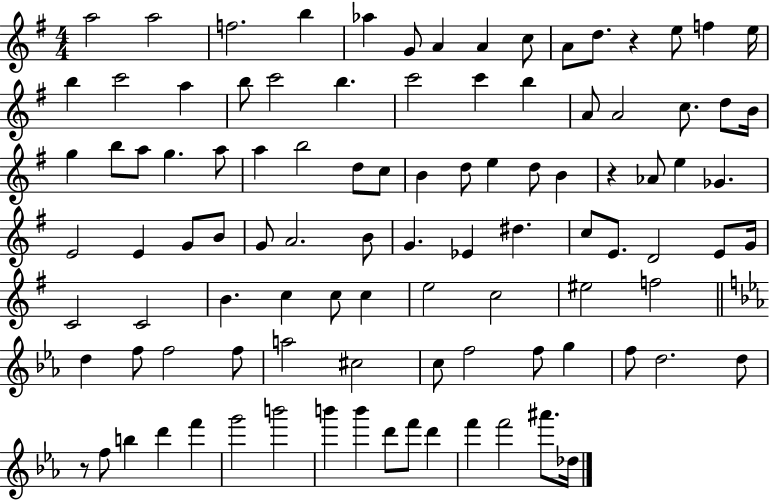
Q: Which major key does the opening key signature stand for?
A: G major